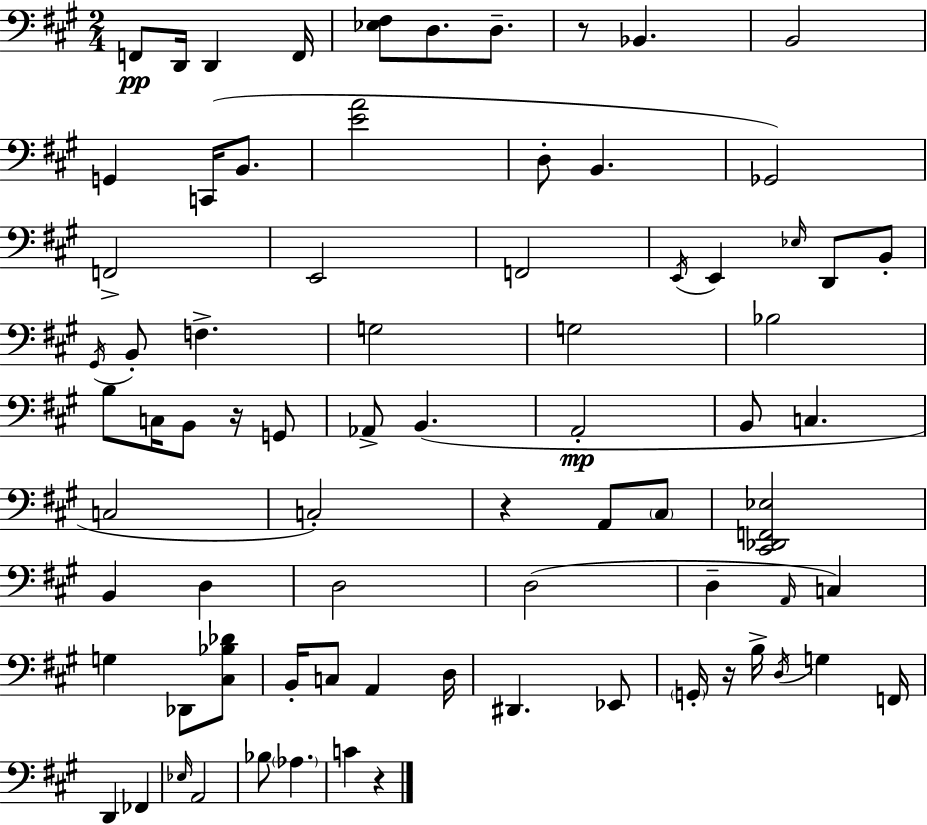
{
  \clef bass
  \numericTimeSignature
  \time 2/4
  \key a \major
  f,8\pp d,16 d,4 f,16 | <ees fis>8 d8. d8.-- | r8 bes,4. | b,2 | \break g,4 c,16( b,8. | <e' a'>2 | d8-. b,4. | ges,2) | \break f,2-> | e,2 | f,2 | \acciaccatura { e,16 } e,4 \grace { ees16 } d,8 b,8-. | \break \acciaccatura { gis,16 } b,8-. f4.-> | g2 | g2 | bes2 | \break b8 c16 b,8 r16 g,8 | aes,8-> b,4.( | a,2-.\mp | b,8 c4. | \break c2 | c2-.) | r4 a,8 \parenthesize cis8 | <cis, des, f, ees>2 | \break b,4 d4 | d2 | d2( | d4-- \grace { a,16 } c4) | \break g4 des,8 <cis bes des'>8 | b,16-. c8 a,4 d16 | dis,4. ees,8 | \parenthesize g,16-. r16 b16-> \acciaccatura { d16 } g4 f,16 | \break d,4 fes,4 | \grace { ees16 } a,2 | bes8 \parenthesize aes4. | c'4 r4 | \break \bar "|."
}